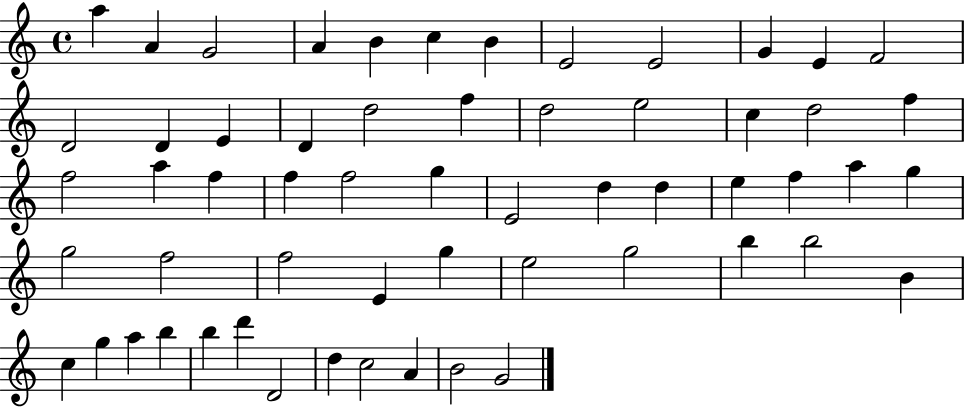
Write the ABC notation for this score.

X:1
T:
M:C
L:1/8
K:C
a2 A2 G4 | A2 B2 c2 B2 | E4 E4 | G2 E2 F4 |
D4 D2 E2 | D2 d4 f2 | d4 e4 | c2 d4 f2 |
f4 a2 f2 | f2 f4 g2 | E4 d2 d2 | e2 f2 a2 g2 |
g4 f4 | f4 E2 g2 | e4 g4 | b2 b4 B2 |
c2 g2 a2 b2 | b2 d'2 D4 | d2 c4 A2 | B4 G4 |]